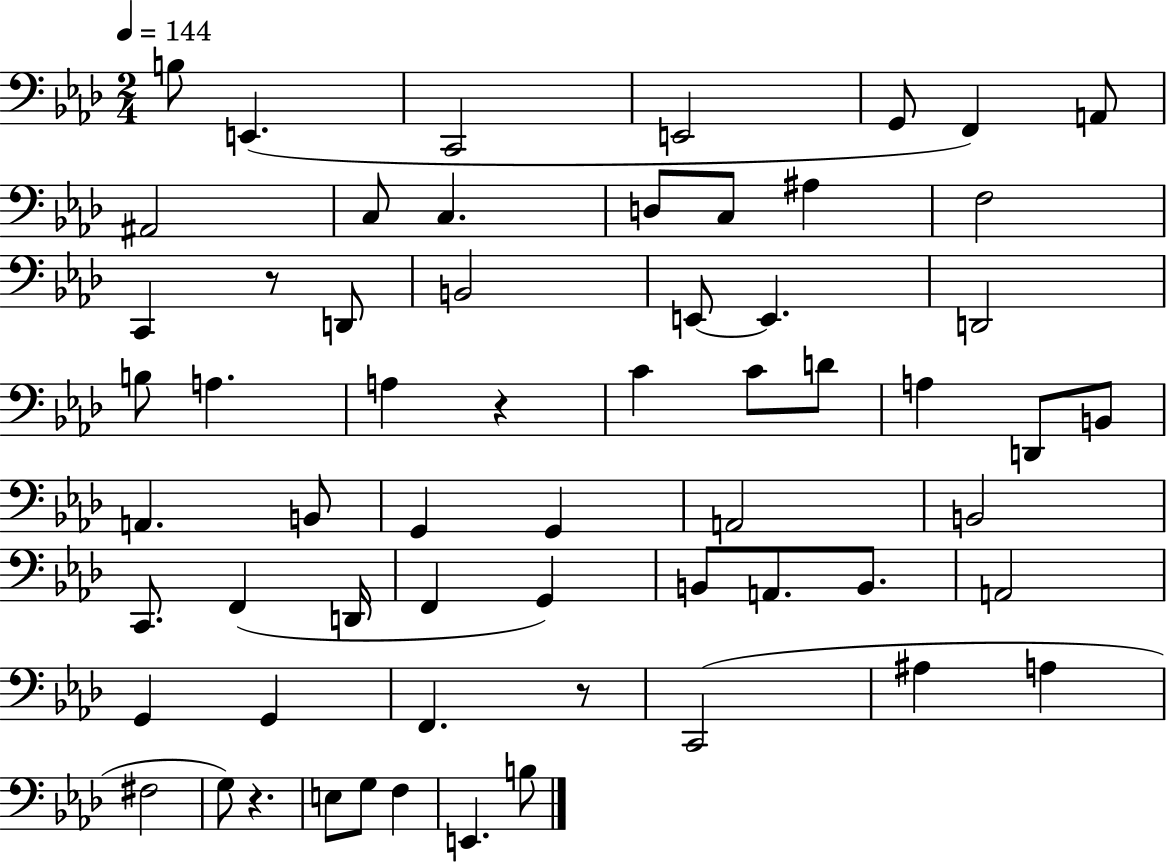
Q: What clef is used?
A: bass